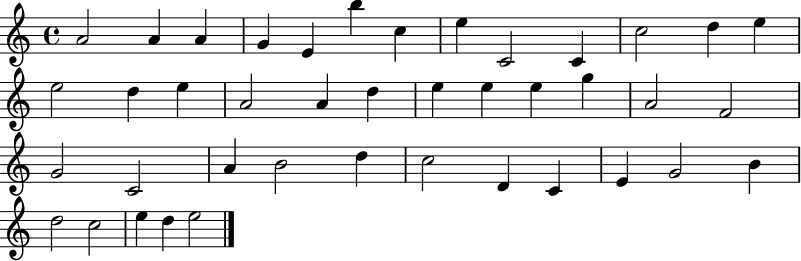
A4/h A4/q A4/q G4/q E4/q B5/q C5/q E5/q C4/h C4/q C5/h D5/q E5/q E5/h D5/q E5/q A4/h A4/q D5/q E5/q E5/q E5/q G5/q A4/h F4/h G4/h C4/h A4/q B4/h D5/q C5/h D4/q C4/q E4/q G4/h B4/q D5/h C5/h E5/q D5/q E5/h